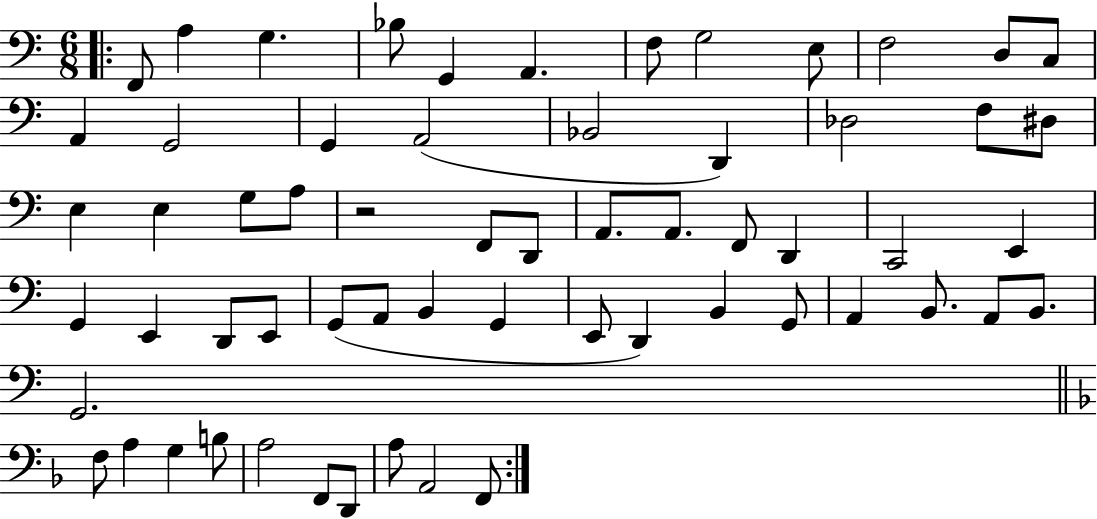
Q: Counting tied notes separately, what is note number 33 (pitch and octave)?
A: E2